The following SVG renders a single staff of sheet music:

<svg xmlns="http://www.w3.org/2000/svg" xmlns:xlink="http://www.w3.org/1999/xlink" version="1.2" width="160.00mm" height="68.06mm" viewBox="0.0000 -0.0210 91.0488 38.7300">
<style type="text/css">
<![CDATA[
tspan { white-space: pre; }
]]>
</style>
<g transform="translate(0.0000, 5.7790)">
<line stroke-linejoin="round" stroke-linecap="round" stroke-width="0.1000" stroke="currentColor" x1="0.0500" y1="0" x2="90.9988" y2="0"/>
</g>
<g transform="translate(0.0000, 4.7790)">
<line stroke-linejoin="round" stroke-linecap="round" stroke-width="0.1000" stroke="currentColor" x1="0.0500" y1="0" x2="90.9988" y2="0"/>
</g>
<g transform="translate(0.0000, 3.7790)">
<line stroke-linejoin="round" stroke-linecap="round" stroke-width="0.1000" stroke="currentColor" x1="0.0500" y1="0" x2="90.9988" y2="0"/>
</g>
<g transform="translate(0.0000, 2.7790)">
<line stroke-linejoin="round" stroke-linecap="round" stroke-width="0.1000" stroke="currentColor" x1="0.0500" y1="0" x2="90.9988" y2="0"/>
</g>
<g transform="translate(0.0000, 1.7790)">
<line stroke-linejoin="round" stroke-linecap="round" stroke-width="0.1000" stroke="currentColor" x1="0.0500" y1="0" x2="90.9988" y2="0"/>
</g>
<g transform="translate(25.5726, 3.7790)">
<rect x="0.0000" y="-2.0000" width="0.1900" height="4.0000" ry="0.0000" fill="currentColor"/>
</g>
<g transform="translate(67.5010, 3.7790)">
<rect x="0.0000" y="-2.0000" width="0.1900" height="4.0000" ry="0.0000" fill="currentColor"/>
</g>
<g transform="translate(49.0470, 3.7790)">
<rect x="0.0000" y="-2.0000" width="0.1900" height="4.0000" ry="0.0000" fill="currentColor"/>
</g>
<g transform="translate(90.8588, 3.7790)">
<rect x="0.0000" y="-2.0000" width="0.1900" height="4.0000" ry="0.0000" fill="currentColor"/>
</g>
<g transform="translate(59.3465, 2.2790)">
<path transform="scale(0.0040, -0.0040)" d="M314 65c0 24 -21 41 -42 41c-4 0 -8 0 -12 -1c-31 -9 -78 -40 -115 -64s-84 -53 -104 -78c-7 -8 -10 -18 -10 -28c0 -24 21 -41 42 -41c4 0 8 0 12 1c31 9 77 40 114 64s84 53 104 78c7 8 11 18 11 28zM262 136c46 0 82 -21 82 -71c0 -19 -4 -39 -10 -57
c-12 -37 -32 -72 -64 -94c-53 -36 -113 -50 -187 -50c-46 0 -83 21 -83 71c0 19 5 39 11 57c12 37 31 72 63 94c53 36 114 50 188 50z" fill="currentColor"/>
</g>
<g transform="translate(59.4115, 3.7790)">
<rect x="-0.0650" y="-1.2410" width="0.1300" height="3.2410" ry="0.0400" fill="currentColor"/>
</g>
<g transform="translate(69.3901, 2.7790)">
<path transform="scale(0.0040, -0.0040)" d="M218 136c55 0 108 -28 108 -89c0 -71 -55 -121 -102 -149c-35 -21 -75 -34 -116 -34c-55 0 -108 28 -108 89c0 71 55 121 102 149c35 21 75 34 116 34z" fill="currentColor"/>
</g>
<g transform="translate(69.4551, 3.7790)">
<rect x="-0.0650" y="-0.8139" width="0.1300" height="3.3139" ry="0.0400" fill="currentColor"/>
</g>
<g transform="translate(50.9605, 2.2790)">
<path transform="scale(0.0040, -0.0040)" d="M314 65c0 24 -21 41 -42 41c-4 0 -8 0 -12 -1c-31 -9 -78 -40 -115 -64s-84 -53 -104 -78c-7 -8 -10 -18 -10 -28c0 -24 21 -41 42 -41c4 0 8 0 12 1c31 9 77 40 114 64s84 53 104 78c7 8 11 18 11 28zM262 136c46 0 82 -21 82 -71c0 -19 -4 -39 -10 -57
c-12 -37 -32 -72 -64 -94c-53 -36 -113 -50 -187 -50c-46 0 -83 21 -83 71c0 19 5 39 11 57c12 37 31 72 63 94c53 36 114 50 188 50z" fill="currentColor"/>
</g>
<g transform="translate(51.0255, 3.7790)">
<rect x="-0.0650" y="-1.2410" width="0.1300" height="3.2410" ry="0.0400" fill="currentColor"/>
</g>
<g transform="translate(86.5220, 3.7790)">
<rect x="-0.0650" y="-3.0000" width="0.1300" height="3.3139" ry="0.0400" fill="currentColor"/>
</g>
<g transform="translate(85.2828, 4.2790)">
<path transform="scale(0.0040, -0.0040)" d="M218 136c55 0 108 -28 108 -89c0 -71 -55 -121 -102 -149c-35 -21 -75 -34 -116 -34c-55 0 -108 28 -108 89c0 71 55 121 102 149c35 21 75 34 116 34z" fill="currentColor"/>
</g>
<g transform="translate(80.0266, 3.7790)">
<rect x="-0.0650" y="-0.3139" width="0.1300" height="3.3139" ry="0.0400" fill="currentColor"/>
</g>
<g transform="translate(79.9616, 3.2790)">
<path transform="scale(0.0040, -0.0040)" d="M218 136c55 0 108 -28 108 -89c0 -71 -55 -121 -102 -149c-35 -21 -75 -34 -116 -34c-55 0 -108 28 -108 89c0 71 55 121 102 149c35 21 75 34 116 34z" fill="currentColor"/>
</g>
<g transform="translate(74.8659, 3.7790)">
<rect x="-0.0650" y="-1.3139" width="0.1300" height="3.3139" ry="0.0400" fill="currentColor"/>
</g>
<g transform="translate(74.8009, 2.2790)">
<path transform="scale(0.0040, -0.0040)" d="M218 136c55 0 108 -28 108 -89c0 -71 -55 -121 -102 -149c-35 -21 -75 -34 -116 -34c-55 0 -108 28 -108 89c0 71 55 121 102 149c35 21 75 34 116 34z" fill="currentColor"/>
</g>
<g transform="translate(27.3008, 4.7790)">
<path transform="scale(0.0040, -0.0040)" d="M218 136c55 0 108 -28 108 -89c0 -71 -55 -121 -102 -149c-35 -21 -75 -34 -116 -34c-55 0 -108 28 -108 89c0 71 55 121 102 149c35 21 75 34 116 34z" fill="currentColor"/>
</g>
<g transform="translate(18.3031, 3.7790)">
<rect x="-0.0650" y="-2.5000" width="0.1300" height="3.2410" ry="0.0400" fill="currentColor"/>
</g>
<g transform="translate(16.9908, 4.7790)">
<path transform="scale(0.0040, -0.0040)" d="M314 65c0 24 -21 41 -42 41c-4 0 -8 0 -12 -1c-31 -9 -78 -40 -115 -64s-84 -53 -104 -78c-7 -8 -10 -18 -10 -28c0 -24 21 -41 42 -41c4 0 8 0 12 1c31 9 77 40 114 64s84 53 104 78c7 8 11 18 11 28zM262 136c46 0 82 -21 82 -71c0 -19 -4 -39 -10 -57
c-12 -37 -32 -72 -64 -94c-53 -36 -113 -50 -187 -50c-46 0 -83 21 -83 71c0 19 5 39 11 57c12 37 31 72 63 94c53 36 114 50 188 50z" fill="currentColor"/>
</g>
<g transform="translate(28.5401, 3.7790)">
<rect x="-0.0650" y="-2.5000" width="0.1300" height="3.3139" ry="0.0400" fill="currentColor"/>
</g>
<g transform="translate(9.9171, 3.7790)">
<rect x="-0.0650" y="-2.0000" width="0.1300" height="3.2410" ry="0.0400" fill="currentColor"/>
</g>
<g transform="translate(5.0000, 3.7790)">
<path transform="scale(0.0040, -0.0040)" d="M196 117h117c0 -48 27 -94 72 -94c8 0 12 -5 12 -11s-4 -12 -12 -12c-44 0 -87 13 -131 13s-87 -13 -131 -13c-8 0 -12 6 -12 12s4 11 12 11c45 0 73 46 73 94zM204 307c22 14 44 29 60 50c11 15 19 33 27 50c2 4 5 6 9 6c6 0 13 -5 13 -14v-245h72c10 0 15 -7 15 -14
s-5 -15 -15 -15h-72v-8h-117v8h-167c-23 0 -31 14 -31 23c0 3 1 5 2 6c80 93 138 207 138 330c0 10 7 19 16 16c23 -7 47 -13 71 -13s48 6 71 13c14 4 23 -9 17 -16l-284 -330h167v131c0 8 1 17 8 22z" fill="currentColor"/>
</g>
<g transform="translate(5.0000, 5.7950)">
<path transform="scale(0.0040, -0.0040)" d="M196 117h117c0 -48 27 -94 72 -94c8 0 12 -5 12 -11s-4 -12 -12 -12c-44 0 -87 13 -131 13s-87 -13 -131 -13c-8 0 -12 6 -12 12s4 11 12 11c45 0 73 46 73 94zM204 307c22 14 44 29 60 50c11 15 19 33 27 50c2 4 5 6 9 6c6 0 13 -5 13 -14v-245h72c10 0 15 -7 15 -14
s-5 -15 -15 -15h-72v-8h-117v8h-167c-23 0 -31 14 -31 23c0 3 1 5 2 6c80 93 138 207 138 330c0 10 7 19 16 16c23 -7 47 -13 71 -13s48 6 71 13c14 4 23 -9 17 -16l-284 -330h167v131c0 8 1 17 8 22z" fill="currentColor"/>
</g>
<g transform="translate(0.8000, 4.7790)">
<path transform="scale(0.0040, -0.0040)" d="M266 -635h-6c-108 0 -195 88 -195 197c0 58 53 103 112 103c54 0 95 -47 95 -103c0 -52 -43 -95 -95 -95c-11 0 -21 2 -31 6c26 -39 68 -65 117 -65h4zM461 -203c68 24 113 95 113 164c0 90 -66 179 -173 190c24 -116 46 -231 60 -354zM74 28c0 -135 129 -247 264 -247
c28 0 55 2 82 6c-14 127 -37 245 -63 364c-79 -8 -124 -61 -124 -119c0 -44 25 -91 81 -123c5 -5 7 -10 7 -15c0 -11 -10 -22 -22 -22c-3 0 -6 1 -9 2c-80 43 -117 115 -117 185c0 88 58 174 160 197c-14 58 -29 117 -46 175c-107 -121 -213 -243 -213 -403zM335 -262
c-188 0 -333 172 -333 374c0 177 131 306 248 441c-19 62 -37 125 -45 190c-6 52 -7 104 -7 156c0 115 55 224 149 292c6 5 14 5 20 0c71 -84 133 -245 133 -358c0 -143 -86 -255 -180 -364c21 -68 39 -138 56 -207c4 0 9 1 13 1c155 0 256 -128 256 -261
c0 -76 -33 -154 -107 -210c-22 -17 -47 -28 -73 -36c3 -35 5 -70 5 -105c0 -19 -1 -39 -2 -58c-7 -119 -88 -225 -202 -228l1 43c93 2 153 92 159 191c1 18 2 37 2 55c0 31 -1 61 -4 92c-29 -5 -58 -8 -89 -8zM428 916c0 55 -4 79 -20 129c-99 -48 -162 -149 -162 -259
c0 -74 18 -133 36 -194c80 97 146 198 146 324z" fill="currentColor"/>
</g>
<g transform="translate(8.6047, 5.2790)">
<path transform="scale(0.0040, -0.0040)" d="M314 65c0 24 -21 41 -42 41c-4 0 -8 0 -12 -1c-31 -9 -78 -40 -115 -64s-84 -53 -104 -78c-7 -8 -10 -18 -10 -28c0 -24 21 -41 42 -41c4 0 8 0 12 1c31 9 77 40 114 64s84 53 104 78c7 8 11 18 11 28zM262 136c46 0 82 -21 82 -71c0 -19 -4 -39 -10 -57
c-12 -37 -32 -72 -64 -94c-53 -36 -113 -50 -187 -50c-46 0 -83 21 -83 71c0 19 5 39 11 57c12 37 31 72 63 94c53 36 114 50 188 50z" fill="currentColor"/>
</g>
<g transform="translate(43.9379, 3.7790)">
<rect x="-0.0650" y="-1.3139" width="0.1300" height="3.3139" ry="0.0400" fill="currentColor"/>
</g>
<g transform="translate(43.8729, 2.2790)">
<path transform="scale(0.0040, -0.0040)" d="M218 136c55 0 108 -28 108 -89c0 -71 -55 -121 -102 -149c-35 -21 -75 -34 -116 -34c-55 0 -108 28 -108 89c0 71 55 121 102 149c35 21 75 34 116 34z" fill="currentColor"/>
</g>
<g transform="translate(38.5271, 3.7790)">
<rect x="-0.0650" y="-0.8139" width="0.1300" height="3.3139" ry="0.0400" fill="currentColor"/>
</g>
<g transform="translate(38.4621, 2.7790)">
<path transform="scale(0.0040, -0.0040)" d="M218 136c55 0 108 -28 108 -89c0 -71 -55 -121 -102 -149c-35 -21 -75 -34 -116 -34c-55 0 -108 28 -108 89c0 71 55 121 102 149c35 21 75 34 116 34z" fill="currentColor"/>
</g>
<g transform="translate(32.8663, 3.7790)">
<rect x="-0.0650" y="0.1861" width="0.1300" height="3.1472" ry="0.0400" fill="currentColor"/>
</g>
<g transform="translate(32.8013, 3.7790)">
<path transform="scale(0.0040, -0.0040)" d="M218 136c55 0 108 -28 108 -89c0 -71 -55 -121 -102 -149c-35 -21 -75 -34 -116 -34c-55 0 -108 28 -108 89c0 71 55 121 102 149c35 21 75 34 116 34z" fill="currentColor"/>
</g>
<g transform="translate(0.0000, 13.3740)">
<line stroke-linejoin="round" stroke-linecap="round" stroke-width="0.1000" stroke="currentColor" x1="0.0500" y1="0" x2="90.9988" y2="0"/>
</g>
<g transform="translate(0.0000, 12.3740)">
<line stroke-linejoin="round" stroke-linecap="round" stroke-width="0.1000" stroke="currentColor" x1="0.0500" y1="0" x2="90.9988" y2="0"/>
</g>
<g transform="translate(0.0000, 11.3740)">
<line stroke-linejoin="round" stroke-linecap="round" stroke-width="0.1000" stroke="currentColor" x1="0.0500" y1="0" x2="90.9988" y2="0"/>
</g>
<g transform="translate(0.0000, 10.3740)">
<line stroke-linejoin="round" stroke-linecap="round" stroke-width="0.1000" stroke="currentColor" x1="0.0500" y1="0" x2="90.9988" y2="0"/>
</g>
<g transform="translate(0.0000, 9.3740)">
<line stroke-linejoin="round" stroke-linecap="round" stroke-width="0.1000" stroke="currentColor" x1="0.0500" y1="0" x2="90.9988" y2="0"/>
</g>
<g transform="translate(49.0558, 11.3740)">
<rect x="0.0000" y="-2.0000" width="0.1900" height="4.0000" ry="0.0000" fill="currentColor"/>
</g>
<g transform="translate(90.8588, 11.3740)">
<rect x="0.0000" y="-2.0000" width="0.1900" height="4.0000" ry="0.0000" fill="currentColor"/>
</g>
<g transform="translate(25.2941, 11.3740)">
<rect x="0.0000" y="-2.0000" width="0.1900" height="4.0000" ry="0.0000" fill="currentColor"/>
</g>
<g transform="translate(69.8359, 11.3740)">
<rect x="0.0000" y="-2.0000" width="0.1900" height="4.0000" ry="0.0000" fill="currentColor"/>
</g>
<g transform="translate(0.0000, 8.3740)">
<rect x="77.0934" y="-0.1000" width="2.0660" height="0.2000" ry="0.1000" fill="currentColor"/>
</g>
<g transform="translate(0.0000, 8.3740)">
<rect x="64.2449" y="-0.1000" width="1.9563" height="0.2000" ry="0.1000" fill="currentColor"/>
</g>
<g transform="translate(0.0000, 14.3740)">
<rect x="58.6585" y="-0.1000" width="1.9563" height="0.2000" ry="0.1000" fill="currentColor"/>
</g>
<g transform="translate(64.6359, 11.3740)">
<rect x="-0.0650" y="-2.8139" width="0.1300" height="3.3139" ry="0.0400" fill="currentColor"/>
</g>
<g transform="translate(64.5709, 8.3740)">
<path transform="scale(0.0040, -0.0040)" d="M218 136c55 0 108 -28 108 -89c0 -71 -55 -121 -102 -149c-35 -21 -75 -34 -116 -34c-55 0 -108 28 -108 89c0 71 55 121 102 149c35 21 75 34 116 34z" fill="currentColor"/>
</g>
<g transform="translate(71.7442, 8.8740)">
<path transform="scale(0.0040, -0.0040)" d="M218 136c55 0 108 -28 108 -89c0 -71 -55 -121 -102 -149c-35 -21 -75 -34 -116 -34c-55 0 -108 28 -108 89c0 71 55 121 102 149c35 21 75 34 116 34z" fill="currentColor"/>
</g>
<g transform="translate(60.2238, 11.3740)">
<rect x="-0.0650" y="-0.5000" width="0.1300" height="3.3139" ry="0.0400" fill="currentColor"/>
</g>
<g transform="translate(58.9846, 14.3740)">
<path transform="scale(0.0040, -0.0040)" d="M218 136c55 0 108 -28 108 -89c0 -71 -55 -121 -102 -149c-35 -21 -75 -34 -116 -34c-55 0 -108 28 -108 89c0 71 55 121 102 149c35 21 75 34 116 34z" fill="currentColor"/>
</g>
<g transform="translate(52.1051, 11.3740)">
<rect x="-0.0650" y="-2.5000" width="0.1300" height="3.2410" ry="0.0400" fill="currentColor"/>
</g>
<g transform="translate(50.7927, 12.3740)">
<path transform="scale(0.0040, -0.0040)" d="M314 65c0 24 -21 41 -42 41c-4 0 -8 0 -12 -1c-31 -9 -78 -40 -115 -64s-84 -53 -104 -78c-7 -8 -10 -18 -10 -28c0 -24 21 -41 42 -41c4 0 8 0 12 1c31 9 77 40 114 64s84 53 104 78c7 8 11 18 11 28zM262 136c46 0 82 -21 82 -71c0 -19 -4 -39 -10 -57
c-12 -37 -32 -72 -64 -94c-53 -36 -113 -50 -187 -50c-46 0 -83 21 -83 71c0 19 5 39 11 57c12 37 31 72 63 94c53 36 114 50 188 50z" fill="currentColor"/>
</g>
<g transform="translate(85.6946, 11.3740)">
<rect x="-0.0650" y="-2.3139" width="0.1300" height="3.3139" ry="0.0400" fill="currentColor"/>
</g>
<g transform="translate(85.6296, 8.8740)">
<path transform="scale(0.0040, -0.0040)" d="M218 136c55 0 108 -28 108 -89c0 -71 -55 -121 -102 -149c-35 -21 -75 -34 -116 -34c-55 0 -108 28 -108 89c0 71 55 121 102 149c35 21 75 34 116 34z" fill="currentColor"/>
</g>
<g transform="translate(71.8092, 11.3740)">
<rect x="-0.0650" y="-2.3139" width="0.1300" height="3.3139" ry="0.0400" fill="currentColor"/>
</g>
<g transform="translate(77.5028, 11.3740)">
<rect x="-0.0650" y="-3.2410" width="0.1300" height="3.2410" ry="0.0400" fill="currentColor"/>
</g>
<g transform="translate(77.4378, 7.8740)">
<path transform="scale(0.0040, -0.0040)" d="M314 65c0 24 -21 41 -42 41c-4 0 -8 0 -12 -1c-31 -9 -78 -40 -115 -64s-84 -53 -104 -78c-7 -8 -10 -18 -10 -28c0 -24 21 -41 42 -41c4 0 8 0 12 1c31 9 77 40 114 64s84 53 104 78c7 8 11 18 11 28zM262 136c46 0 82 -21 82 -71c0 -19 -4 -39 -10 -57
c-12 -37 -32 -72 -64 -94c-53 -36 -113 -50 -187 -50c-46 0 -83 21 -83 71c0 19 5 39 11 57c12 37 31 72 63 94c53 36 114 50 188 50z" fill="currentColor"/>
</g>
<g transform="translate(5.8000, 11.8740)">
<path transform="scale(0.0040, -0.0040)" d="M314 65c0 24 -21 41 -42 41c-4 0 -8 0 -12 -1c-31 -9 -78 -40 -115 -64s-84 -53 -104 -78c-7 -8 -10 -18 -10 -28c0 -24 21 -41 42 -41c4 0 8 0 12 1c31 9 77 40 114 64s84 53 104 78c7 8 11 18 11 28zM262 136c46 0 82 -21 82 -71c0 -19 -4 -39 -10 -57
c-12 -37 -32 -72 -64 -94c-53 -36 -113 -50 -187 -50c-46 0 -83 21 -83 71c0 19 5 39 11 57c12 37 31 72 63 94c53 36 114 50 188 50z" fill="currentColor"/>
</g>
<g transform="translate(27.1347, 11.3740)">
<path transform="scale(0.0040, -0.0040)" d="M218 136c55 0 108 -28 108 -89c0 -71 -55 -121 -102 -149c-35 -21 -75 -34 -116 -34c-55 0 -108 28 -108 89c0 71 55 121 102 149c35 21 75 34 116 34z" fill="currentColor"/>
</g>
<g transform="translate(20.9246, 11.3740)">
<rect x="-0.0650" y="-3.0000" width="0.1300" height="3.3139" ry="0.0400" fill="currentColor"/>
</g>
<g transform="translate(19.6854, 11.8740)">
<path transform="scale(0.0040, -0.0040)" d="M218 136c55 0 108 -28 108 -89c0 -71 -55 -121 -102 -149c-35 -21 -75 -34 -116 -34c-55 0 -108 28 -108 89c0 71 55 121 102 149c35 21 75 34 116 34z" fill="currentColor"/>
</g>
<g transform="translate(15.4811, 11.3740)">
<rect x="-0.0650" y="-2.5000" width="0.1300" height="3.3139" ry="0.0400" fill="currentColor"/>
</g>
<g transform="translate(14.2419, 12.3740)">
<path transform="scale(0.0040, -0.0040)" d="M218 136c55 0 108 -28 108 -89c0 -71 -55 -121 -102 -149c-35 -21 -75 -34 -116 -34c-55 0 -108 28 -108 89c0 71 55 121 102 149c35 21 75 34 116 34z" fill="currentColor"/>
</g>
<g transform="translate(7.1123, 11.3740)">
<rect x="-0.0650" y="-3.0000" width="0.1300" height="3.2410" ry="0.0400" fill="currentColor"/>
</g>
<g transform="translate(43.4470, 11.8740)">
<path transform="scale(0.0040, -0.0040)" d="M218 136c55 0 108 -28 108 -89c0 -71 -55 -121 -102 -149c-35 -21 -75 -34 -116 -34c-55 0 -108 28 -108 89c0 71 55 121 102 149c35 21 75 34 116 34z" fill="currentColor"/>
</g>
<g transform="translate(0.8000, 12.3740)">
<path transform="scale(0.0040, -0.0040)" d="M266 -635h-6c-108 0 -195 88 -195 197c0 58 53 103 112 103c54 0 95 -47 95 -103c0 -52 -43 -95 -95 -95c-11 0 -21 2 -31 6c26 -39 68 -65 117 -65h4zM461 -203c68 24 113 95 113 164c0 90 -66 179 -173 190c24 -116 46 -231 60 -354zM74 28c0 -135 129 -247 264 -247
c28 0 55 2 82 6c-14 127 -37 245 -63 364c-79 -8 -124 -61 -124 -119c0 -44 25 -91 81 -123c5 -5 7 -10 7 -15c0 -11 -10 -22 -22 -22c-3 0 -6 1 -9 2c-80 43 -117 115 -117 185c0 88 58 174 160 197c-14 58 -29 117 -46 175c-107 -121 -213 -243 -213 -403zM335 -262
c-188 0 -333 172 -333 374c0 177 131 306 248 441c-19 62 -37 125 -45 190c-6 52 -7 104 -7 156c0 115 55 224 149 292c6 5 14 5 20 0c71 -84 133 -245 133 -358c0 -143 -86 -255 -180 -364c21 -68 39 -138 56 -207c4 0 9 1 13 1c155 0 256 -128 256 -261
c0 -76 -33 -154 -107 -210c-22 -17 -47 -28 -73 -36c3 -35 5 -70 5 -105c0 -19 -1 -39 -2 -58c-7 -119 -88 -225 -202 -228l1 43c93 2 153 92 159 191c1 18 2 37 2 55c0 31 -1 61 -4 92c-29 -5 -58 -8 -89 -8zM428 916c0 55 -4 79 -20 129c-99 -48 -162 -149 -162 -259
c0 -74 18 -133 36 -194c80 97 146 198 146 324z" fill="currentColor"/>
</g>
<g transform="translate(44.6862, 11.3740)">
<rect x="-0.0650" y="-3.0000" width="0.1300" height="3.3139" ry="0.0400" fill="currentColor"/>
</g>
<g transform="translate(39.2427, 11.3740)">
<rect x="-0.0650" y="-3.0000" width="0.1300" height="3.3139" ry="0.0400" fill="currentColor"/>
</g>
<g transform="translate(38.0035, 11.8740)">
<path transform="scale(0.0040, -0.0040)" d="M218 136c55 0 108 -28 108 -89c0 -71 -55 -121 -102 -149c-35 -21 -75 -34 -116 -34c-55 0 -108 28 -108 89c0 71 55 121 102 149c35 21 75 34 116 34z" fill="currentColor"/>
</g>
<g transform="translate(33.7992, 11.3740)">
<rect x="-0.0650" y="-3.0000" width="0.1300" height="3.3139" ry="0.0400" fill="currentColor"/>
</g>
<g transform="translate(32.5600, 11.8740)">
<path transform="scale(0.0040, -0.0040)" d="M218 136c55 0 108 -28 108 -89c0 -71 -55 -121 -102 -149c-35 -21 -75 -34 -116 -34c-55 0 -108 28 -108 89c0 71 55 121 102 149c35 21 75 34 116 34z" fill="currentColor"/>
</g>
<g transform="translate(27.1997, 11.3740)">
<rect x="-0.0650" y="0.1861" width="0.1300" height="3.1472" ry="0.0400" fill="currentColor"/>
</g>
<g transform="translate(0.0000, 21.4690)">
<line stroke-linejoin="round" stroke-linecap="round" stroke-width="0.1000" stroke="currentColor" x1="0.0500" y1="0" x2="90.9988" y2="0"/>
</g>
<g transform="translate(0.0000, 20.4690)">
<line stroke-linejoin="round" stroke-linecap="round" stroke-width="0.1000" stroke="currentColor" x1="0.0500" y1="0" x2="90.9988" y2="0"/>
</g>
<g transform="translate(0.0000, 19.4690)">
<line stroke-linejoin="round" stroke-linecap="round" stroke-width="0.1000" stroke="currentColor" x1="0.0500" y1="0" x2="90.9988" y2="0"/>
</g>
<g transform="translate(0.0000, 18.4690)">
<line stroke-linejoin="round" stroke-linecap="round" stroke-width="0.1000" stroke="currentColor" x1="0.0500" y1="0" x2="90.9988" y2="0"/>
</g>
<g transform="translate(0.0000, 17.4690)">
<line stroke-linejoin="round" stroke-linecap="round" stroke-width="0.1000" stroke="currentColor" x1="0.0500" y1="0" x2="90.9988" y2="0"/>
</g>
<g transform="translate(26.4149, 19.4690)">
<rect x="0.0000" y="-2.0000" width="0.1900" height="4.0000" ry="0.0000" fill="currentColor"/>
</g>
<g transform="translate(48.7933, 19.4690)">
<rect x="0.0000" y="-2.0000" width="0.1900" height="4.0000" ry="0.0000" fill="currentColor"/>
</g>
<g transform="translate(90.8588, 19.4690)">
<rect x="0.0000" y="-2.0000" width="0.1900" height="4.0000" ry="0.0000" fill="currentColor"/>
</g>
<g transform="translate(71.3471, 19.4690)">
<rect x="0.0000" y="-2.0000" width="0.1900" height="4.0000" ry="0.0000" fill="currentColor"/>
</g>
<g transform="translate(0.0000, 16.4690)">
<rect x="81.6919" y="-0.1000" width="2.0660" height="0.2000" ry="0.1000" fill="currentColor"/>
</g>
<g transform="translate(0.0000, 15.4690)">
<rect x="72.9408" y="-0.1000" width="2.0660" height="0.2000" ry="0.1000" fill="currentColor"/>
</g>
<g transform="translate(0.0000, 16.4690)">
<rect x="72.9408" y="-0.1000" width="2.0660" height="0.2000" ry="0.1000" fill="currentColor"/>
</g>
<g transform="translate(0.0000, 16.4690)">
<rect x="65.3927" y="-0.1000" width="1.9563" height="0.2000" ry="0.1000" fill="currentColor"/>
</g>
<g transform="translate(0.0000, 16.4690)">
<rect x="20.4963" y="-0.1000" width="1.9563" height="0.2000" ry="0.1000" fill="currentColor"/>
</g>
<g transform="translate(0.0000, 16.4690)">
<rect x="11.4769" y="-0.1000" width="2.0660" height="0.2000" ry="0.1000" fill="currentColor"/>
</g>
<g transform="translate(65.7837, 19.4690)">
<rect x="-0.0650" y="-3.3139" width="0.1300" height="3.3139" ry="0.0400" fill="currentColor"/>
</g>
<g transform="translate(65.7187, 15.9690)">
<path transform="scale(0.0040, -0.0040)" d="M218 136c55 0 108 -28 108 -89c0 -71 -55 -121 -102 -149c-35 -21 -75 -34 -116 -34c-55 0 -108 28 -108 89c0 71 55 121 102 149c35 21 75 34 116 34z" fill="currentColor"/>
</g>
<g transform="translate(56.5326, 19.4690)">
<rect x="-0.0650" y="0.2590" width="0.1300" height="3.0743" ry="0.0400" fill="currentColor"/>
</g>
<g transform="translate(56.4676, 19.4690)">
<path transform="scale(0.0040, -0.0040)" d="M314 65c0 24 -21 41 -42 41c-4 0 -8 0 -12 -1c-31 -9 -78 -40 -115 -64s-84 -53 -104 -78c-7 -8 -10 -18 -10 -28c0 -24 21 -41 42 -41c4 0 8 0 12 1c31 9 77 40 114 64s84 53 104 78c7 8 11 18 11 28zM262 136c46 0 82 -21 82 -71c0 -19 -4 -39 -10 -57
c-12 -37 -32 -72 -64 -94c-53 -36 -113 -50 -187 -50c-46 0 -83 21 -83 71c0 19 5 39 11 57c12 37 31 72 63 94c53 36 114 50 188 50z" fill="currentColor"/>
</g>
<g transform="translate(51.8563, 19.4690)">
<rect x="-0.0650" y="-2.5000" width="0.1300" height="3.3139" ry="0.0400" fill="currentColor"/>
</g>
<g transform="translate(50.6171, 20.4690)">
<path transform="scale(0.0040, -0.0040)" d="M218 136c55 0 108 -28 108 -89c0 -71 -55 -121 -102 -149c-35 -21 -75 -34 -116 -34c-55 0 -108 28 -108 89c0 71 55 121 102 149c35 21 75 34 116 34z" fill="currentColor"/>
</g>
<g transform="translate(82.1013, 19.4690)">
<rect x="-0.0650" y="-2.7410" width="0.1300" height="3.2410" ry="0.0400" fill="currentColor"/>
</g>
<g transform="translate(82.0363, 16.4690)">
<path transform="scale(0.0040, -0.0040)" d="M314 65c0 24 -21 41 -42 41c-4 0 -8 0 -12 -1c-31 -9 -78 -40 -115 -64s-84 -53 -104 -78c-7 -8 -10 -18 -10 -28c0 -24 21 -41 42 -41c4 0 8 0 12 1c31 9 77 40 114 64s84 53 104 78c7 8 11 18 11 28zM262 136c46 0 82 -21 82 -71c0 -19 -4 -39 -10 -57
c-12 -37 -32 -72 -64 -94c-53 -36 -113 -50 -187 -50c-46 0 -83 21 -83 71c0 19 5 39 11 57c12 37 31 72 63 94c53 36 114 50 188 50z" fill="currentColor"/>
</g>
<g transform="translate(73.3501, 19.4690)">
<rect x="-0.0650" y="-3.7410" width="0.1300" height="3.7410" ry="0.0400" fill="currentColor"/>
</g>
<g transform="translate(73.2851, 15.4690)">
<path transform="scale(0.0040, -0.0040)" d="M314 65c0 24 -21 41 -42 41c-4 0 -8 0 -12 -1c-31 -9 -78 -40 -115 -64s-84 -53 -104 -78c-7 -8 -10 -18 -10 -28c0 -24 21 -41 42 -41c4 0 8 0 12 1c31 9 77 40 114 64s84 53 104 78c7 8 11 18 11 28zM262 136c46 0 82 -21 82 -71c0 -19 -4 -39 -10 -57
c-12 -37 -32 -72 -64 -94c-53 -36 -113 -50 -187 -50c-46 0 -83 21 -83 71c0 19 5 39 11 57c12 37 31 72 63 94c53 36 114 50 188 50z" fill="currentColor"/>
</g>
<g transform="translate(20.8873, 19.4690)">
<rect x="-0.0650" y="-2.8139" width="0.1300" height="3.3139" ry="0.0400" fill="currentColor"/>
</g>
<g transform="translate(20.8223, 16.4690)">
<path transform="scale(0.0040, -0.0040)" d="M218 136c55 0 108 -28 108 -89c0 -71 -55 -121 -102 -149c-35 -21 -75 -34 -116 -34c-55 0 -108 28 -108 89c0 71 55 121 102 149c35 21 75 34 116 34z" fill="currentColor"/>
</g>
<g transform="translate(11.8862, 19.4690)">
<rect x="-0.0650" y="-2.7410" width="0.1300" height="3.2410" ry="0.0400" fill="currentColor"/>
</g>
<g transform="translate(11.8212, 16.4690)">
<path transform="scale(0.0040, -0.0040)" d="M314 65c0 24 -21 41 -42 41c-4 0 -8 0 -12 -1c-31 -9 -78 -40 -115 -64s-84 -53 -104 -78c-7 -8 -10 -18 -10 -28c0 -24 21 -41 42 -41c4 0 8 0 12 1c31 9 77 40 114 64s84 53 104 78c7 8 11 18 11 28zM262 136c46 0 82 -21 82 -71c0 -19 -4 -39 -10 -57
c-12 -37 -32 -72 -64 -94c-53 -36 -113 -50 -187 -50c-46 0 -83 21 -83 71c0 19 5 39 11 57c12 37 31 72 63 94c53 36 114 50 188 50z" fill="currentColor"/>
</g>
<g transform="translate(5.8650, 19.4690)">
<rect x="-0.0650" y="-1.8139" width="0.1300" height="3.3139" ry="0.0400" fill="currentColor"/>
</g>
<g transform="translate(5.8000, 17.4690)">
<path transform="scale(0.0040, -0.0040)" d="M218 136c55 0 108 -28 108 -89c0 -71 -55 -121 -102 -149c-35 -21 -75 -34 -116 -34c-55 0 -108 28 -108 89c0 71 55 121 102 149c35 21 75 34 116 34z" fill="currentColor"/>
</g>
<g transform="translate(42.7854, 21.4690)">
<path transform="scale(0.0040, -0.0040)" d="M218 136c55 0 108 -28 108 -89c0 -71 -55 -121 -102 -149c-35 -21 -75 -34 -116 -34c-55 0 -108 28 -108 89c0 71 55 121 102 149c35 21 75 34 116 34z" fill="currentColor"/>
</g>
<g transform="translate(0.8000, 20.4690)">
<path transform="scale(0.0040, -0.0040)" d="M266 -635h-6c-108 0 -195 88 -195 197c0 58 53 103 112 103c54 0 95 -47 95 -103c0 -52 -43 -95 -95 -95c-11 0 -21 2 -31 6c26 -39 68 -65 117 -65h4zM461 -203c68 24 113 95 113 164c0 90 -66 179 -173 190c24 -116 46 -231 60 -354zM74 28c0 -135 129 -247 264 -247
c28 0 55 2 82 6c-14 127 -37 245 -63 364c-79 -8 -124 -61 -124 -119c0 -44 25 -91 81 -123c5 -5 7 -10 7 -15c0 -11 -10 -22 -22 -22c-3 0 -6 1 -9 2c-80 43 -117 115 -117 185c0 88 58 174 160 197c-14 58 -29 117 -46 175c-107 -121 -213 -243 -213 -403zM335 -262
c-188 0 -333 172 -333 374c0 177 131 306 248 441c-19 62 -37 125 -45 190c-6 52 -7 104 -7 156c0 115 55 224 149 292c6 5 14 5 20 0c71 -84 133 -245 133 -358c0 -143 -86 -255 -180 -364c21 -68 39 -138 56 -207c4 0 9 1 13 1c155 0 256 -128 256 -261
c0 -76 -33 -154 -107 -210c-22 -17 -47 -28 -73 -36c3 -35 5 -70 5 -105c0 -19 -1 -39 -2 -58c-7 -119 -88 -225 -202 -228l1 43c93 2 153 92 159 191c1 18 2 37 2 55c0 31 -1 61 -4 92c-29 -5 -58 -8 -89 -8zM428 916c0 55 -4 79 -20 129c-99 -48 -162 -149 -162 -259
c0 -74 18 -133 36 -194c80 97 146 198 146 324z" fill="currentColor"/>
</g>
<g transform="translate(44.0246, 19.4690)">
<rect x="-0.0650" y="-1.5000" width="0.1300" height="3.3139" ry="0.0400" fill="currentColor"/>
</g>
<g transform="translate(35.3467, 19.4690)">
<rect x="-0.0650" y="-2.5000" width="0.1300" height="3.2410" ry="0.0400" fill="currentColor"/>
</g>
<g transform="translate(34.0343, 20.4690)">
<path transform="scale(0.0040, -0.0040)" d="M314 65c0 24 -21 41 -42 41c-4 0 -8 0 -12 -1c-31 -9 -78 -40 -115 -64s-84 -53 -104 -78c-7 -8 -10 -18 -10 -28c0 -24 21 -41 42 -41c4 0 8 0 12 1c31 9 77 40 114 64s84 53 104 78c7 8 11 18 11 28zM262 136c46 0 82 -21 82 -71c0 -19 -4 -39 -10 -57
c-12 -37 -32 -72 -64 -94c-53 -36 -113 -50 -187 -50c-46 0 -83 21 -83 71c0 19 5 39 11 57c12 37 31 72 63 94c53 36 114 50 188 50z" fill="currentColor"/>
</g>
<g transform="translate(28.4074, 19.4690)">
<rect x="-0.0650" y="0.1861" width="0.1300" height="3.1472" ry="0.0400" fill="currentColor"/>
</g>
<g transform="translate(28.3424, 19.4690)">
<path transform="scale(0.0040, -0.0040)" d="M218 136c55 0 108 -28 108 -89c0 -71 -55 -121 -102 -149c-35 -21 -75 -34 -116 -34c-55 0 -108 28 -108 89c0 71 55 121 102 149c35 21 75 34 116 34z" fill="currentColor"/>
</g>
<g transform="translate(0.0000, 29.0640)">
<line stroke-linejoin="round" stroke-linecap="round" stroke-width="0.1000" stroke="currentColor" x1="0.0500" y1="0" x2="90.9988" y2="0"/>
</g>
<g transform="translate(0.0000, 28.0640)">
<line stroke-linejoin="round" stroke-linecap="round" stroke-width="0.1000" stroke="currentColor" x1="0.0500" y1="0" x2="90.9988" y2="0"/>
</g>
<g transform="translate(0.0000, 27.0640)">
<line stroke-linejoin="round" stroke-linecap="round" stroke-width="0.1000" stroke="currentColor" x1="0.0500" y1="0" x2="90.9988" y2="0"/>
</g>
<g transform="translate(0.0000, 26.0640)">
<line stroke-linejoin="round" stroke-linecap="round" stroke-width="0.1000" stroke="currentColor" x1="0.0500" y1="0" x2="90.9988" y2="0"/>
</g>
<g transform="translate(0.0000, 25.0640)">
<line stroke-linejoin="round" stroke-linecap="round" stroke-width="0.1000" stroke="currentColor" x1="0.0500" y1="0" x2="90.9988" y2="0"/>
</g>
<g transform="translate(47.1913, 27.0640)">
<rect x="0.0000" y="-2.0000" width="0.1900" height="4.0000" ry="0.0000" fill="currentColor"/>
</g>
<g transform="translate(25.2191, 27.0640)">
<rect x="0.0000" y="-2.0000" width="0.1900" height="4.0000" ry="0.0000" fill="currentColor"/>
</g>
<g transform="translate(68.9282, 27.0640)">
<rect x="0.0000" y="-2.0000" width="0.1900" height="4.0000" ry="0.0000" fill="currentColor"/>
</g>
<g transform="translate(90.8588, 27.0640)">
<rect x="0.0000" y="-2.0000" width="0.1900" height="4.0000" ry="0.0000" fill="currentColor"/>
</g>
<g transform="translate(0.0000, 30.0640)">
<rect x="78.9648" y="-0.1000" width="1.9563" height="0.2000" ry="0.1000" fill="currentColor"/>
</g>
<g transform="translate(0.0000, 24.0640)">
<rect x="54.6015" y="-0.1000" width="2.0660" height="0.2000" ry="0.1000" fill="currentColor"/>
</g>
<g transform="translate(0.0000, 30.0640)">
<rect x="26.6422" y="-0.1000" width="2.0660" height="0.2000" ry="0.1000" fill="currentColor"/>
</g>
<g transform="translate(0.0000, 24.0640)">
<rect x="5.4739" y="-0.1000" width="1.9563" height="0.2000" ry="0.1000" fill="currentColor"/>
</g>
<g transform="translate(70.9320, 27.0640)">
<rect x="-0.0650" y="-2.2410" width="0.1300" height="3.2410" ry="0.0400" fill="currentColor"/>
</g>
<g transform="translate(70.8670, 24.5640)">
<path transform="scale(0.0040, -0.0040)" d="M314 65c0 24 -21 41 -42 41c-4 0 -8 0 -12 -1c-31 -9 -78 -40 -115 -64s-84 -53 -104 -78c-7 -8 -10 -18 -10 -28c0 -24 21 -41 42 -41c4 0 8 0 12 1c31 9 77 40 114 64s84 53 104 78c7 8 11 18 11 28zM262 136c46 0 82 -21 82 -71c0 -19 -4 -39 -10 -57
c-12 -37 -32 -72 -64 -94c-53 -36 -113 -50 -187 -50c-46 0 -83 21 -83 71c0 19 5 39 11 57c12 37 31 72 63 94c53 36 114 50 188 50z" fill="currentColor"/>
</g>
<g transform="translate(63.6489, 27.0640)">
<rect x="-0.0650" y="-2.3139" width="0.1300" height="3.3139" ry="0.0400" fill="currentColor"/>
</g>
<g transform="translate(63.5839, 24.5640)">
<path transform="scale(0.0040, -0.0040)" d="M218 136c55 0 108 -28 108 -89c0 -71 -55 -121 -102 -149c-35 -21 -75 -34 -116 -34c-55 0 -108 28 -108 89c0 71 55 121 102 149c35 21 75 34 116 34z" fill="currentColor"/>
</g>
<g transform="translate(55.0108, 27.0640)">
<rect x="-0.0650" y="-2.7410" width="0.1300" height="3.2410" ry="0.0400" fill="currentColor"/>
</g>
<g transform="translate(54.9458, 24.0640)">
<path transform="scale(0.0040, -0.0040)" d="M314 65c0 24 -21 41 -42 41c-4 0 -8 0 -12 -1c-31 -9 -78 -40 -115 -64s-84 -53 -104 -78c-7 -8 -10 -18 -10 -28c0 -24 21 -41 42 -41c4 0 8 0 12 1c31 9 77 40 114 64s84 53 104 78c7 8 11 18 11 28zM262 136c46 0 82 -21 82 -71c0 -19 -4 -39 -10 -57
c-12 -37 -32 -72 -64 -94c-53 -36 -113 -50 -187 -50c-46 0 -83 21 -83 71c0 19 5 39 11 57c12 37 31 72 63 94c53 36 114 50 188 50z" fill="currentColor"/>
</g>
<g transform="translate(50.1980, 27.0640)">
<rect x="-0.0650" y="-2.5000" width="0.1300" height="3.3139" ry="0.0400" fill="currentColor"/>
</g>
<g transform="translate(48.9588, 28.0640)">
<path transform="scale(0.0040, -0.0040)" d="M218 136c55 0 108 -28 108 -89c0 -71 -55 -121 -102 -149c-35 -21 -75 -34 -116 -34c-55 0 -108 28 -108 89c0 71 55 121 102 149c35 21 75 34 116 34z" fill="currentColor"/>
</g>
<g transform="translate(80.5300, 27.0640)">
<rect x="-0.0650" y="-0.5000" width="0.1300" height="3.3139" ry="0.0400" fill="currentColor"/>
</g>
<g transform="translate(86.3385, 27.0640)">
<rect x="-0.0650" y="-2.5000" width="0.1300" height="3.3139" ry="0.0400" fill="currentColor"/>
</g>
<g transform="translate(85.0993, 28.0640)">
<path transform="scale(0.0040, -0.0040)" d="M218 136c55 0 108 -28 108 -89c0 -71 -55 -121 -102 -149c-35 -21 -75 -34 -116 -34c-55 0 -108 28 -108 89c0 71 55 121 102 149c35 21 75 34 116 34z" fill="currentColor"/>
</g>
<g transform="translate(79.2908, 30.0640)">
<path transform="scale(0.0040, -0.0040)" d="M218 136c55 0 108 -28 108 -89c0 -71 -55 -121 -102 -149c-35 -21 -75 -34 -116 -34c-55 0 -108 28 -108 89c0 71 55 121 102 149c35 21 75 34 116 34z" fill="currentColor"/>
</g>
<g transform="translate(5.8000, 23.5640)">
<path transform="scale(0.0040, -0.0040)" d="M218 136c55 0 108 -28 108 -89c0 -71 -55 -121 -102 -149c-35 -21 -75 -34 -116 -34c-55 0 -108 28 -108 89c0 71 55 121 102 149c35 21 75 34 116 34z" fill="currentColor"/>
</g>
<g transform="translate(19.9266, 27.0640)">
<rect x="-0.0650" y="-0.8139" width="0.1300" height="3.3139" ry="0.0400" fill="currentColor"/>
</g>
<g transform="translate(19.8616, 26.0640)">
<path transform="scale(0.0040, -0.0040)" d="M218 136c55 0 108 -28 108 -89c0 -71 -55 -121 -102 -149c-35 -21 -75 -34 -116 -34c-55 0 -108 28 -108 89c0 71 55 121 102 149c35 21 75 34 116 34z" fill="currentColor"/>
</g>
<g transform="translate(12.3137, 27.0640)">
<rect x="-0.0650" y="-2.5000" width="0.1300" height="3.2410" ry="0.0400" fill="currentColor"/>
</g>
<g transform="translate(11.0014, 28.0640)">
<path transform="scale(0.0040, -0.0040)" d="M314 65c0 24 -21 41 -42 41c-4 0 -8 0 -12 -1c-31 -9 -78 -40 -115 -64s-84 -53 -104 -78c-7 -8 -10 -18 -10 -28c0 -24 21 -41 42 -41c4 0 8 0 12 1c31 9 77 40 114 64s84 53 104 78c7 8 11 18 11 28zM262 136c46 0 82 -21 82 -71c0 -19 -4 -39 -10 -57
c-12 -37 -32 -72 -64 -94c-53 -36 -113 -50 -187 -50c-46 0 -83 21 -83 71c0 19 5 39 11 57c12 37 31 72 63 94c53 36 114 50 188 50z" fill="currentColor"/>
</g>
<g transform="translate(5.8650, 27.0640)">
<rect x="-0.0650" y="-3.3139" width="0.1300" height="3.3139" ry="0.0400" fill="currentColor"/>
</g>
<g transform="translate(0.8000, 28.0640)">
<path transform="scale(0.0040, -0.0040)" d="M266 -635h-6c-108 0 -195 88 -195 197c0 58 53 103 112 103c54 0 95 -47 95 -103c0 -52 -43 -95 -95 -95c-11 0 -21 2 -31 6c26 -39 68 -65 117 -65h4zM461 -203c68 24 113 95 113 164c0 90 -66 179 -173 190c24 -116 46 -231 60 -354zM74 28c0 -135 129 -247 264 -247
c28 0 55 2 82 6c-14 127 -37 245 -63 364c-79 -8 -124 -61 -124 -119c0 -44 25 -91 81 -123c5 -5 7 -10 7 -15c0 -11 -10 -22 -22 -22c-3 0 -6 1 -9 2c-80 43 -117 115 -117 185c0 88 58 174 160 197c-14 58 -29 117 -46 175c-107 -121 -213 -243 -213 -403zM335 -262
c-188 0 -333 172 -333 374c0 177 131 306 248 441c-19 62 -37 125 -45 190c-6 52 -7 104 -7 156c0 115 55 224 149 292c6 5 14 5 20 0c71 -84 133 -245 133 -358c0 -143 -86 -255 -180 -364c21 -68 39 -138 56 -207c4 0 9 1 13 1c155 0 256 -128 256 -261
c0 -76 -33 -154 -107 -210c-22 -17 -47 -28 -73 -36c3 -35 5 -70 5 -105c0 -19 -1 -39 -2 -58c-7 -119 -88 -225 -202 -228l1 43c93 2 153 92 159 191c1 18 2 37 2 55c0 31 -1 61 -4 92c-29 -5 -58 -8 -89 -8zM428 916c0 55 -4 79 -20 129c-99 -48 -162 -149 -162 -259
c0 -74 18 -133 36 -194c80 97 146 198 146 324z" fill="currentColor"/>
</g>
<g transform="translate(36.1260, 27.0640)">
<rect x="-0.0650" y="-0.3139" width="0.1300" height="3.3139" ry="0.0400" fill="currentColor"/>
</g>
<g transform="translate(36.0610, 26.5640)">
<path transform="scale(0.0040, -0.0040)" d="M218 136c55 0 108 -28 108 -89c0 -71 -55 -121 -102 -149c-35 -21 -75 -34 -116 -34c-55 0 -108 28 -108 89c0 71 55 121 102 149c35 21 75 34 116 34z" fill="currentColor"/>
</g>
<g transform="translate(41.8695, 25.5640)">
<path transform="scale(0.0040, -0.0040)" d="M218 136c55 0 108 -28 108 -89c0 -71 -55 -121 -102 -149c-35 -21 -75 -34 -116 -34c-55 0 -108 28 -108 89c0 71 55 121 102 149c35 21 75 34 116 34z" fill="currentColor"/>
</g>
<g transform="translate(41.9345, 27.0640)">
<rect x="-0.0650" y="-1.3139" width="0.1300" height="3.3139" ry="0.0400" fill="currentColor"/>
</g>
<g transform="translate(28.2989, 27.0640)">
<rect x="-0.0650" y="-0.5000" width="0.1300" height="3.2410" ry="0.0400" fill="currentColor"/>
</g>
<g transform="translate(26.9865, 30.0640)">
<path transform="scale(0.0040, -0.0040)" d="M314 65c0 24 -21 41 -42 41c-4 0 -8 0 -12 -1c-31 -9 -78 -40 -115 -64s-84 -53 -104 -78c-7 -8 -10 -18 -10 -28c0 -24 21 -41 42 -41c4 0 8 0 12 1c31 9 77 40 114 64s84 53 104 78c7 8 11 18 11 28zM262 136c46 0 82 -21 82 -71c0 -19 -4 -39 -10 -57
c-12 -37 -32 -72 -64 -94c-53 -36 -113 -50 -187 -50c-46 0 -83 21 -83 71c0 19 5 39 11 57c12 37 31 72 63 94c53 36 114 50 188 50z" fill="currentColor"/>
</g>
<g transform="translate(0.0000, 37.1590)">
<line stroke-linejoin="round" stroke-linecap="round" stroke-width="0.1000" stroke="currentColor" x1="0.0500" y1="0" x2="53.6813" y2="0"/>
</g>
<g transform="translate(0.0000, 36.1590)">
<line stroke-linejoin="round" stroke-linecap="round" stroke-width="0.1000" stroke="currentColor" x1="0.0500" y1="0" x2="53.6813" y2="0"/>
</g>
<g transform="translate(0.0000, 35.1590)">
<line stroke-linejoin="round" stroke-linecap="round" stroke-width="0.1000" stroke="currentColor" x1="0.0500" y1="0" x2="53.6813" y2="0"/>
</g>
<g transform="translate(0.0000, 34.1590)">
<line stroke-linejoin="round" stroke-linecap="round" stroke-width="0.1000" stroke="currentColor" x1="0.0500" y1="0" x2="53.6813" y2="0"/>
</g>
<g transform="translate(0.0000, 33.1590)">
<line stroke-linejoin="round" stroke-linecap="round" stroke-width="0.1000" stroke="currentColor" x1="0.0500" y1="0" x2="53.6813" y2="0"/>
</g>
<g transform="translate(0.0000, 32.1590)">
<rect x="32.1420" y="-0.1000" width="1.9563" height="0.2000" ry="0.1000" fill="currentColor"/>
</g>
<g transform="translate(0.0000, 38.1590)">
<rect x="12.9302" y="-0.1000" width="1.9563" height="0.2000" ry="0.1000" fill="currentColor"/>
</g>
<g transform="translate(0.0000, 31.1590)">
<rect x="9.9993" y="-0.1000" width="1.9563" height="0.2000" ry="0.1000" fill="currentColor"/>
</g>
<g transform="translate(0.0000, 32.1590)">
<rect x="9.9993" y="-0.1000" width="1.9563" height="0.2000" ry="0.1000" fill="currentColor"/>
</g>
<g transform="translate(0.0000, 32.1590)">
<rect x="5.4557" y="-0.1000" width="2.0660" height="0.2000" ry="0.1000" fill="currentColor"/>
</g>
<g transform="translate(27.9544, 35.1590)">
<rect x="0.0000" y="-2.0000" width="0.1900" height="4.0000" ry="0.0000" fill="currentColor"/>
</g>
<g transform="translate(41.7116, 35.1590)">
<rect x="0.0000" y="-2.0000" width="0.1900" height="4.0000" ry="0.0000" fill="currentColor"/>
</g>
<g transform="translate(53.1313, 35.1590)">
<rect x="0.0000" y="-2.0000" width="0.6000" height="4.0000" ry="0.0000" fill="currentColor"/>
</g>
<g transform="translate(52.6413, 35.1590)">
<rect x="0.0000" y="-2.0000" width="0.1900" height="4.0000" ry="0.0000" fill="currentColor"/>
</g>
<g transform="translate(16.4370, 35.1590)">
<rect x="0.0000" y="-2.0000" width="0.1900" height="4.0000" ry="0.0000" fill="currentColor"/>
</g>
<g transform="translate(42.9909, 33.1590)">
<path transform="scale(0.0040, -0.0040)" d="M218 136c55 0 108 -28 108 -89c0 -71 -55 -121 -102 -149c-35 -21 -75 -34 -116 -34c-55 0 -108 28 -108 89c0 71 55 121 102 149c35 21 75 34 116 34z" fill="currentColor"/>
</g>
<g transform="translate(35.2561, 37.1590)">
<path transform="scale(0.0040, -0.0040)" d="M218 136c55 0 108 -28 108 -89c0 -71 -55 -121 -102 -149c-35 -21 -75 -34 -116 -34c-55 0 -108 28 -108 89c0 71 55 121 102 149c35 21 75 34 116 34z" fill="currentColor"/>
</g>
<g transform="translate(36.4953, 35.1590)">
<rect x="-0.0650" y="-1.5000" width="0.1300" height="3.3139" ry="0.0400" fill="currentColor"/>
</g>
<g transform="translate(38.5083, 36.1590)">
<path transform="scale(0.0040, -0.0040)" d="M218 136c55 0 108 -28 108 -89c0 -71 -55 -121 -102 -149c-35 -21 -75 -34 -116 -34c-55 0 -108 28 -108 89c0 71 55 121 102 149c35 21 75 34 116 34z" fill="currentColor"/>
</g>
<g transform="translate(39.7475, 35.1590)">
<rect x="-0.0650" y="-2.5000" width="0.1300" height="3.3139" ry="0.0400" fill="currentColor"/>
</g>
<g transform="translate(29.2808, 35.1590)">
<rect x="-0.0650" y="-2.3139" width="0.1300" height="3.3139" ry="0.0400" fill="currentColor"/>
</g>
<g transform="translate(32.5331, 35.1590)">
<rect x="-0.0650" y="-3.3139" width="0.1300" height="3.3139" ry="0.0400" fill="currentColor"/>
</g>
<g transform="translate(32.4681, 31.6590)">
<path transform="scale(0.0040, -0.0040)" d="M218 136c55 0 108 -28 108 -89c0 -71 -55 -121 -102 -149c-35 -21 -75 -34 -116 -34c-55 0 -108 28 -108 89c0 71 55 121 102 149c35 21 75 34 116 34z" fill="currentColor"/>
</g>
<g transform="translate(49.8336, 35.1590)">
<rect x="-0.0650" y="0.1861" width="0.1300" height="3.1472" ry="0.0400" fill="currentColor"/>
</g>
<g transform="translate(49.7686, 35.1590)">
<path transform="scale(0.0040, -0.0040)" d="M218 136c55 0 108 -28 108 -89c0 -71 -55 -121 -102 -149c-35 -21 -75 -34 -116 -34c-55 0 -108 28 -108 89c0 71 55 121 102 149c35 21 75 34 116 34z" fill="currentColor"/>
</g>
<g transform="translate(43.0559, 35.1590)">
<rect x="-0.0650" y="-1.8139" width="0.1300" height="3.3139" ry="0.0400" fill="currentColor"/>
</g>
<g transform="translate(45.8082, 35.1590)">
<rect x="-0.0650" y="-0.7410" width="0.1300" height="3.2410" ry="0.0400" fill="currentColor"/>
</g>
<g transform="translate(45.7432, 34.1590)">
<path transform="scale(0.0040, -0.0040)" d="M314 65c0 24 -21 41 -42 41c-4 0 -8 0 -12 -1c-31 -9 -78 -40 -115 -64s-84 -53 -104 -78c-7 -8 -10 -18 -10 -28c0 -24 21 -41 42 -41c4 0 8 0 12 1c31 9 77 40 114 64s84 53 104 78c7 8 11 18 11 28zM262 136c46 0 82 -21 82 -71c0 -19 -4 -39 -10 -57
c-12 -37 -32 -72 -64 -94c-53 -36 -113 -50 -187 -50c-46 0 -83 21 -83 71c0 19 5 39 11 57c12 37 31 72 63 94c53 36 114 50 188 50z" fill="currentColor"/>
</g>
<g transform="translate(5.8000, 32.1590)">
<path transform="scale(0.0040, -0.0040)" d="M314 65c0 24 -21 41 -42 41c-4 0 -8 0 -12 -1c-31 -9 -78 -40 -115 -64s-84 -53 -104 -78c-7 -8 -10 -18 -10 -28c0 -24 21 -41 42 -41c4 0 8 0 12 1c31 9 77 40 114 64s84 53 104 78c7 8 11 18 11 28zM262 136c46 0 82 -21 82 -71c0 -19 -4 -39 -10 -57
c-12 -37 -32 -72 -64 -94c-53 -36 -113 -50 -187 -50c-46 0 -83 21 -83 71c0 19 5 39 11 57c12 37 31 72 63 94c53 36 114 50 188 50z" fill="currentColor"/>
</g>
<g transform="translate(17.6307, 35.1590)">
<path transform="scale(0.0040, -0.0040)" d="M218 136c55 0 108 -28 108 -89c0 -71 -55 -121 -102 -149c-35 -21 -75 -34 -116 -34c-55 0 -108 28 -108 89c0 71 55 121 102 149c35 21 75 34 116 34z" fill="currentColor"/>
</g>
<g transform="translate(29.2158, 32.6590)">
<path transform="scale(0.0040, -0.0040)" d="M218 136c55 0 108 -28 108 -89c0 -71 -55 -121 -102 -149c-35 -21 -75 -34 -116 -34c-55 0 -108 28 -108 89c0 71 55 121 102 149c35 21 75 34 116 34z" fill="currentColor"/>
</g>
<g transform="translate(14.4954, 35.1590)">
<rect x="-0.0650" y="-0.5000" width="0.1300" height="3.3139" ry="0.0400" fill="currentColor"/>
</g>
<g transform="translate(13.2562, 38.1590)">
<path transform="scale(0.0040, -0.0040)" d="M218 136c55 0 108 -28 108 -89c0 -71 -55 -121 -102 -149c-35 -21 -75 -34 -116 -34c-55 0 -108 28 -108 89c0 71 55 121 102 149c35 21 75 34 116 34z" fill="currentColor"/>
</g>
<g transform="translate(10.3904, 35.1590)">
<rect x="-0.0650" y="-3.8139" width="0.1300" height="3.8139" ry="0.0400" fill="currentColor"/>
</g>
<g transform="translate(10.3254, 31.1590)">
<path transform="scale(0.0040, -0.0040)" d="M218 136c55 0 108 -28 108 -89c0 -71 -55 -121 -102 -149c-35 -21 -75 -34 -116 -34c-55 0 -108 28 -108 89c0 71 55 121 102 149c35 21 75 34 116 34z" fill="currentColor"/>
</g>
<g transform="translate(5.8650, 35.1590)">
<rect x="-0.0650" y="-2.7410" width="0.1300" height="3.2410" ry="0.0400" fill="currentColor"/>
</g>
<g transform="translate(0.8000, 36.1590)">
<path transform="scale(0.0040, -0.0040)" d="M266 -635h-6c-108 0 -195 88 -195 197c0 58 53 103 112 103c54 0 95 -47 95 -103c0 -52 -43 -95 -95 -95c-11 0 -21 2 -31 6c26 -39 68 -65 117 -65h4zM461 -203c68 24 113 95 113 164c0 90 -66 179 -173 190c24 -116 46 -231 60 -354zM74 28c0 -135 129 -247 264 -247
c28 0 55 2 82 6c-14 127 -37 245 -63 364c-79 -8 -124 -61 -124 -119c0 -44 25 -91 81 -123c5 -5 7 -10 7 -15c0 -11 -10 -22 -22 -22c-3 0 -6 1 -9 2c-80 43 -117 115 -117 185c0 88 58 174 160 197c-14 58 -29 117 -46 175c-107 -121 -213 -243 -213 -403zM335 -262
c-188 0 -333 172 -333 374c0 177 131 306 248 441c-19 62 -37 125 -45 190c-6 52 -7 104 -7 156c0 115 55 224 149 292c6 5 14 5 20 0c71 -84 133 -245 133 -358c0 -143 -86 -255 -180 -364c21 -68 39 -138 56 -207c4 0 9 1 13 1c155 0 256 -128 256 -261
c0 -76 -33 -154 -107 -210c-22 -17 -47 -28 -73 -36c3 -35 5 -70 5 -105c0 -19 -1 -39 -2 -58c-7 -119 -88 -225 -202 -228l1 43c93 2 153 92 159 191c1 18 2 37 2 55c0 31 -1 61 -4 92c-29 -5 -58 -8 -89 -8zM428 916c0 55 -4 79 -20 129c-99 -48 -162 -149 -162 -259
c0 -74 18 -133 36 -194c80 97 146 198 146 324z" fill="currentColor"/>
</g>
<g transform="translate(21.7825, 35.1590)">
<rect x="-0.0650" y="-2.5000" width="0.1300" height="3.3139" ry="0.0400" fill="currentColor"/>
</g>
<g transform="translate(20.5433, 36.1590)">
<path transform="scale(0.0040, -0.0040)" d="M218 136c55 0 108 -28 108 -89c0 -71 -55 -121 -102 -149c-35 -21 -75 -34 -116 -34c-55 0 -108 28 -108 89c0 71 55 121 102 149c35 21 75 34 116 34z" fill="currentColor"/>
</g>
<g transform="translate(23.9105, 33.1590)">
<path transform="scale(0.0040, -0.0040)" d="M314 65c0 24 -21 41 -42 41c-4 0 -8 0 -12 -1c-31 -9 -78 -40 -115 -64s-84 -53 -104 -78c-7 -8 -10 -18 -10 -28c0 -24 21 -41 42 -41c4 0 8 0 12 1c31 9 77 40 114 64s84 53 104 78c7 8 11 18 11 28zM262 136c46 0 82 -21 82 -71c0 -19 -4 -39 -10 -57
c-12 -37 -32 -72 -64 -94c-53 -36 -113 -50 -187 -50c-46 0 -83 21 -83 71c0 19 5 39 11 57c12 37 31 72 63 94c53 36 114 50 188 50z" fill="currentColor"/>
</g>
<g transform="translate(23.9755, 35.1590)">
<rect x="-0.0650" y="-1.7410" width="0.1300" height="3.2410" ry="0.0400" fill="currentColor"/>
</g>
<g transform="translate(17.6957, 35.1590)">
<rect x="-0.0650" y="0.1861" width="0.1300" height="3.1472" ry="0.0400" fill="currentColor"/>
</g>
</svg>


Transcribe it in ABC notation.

X:1
T:
M:4/4
L:1/8
K:C
F4 G4 | G2 B2 d2 e2 | e4 e4 | d2 e2 c2 A2 |
A4 G2 A2 | B2 A2 A2 A2 | G4 C2 a2 | g2 b4 g2 |
f2 a4 a2 | B2 G4 E2 | G2 B4 b2 | c'4 a4 |
b2 G4 d2 | C4 c2 e2 | G2 a4 g2 | g4 C2 G2 |
a4 c'2 C2 | B2 G2 f4 | g2 b2 E2 G2 | f2 d4 B2 |]